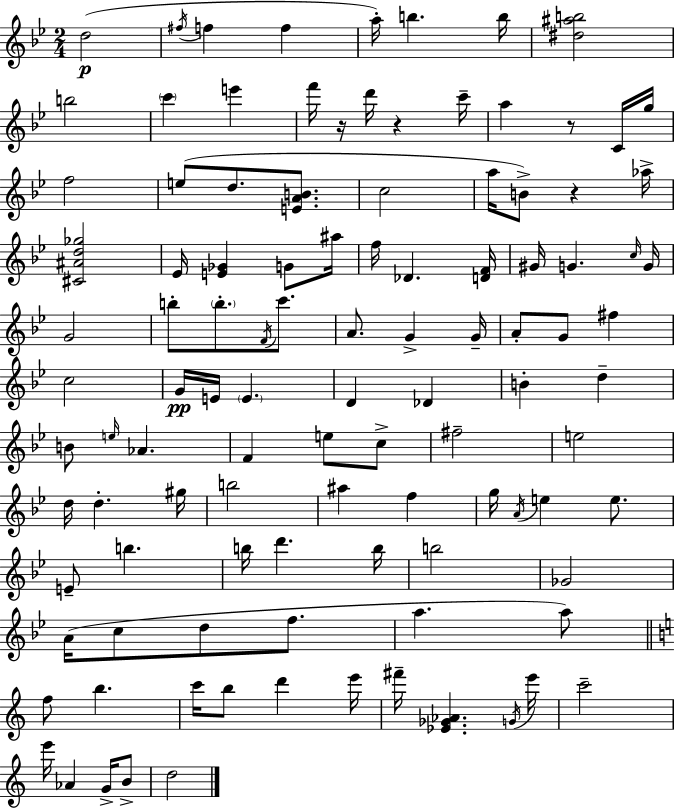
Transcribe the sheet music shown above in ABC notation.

X:1
T:
M:2/4
L:1/8
K:Bb
(!p!d4 | {/^f/2} =f2 =f2 | .a/2) =b3 =b/2 | [^d^a=b]4 |
=b4 | c'2 =e'2 | f'/2 z/2 d'/2 z2 !tenuto!c'/2 | a2 z C/2 g/2 |
f4 | (=e d3/2 [=EA=B]3/2 | c4 | a/2 !accent!=B) z2 !accent!_a/2 |
[^C^Ad_g]4 | E/2 [=E_G]2 =G ^a/2 | f/2 _D3 [=DF]/2 | ^G/2 =G3 {c/2} =G/2 |
G4 | .=b .=b3/2 {/F/2} c'3/2 | A3/2 !accent!G2 !tenuto!G/2 | .A G ^f2 |
c4 | !pp!G/2 =E/2 =E3 | D2 _D2 | .=B2 !tenuto!d2 |
=B {=e/2} _A3 | F2 =e !accent!c | !tenuto!^f4 | =e4 |
d/2 .d3 ^g/2 | =b4 | ^a2 f2 | g/2 {/A/2} =e2 =e3/2 |
!tenuto!=E =b3 | =b/2 d'3 =b/2 | =b4 | _G4 |
(A/2 c d f3/2 | a3 a) ||
K:Am
f b3 | c'/2 b d'2 e'/2 | !tenuto!^f'/2 [_E_G_A]3 {/=G/2} =e'/2 | !tenuto!c'4 |
e'/2 _A2 !accent!G/2 !accent!B | d4 |]